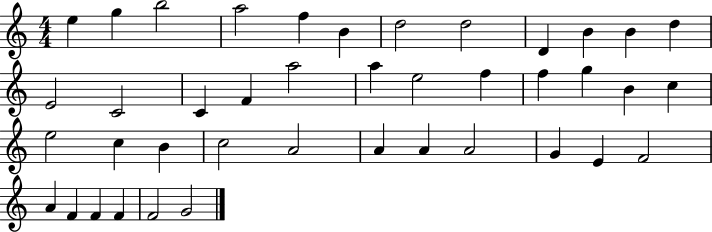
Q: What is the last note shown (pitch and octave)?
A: G4